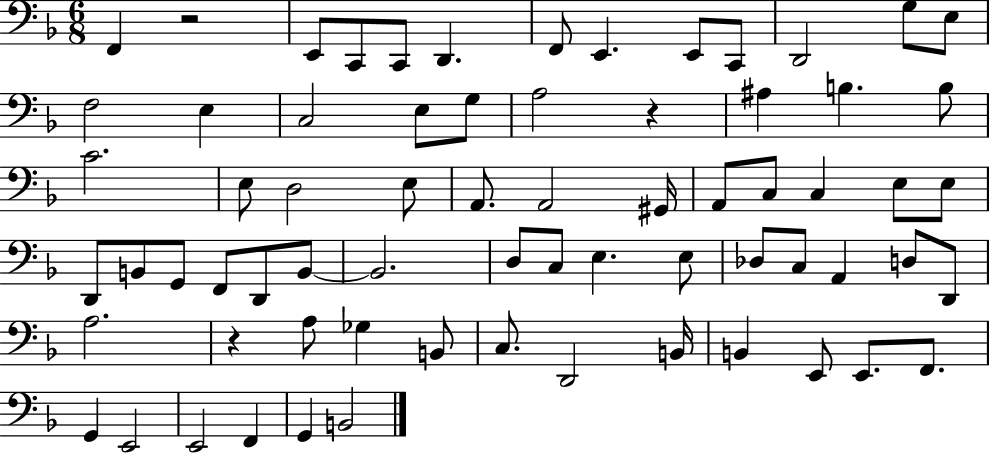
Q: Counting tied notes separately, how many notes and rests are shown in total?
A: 69